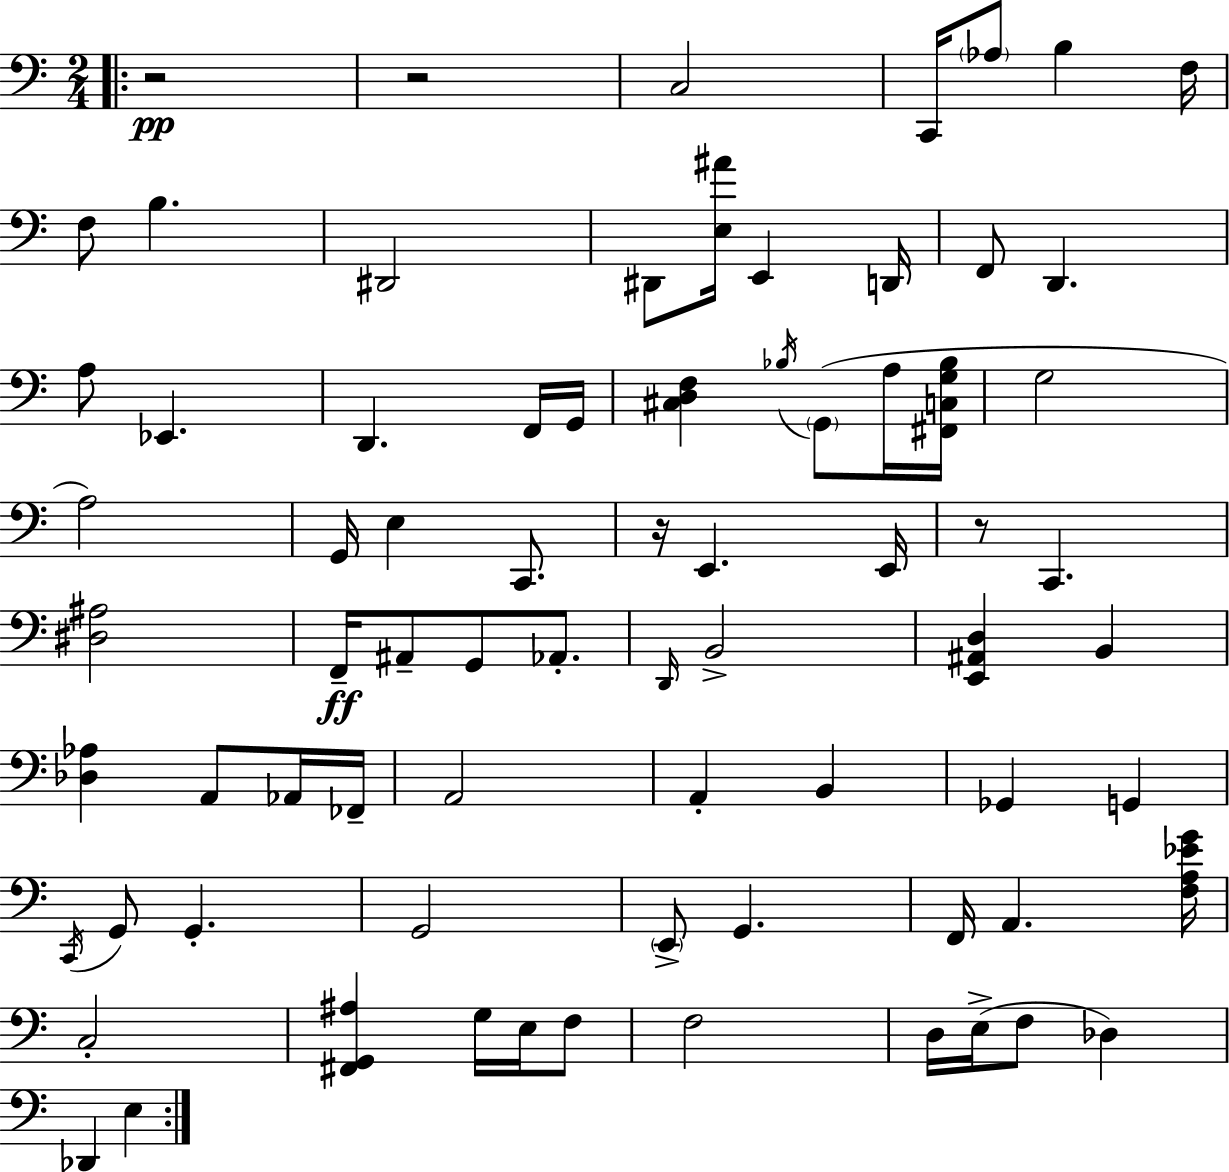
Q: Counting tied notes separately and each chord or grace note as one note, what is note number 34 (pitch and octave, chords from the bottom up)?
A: F2